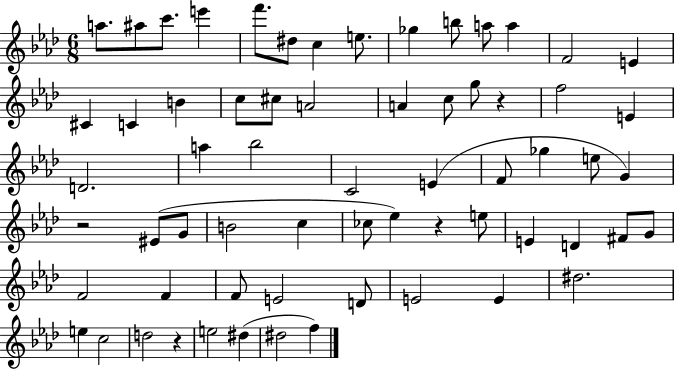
A5/e. A#5/e C6/e. E6/q F6/e. D#5/e C5/q E5/e. Gb5/q B5/e A5/e A5/q F4/h E4/q C#4/q C4/q B4/q C5/e C#5/e A4/h A4/q C5/e G5/e R/q F5/h E4/q D4/h. A5/q Bb5/h C4/h E4/q F4/e Gb5/q E5/e G4/q R/h E#4/e G4/e B4/h C5/q Cb5/e Eb5/q R/q E5/e E4/q D4/q F#4/e G4/e F4/h F4/q F4/e E4/h D4/e E4/h E4/q D#5/h. E5/q C5/h D5/h R/q E5/h D#5/q D#5/h F5/q